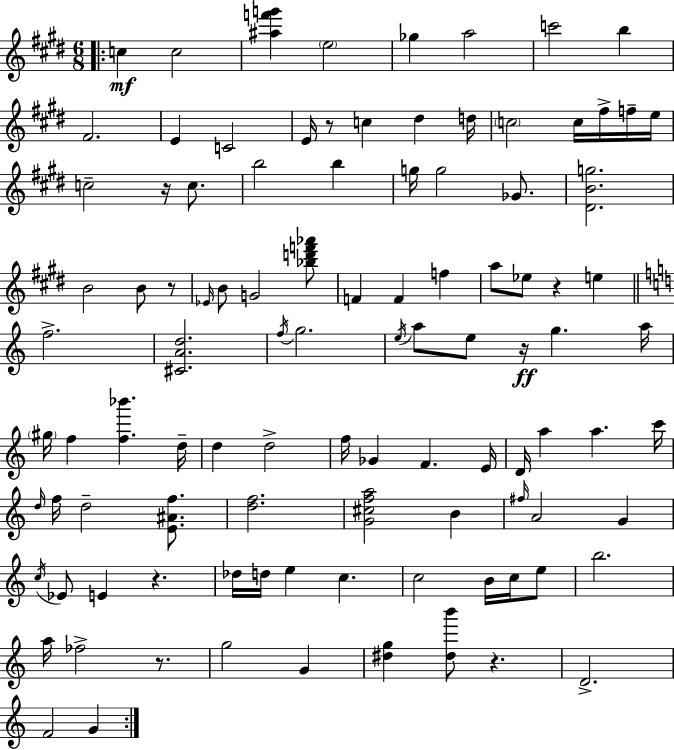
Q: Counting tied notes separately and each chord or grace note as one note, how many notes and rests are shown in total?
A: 102